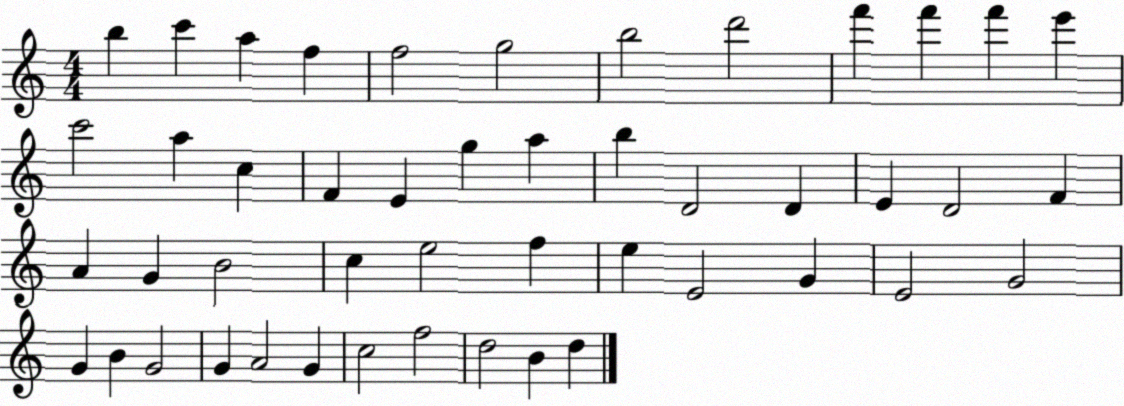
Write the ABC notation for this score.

X:1
T:
M:4/4
L:1/8
K:C
b2 c'2 a2 f2 | f4 g4 | b4 d'4 | f'2 f'2 f'2 e'2 |
c'4 a2 c2 | F2 E2 g2 a2 | b2 D4 D2 | E2 D4 F2 |
A2 G2 B4 | c2 e4 f2 | e2 E4 G2 | E4 G4 |
G2 B2 G4 | G2 A4 G2 | c4 f4 | d4 B2 d2 |]